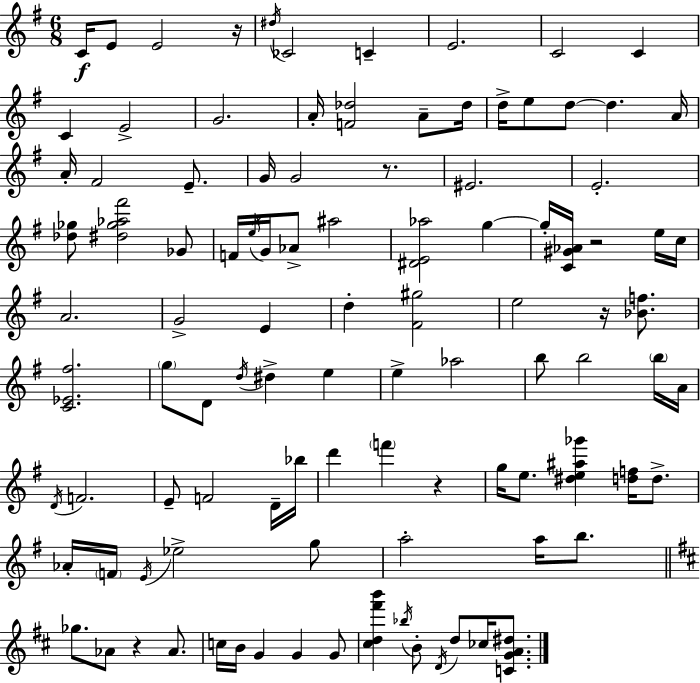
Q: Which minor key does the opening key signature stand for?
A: E minor